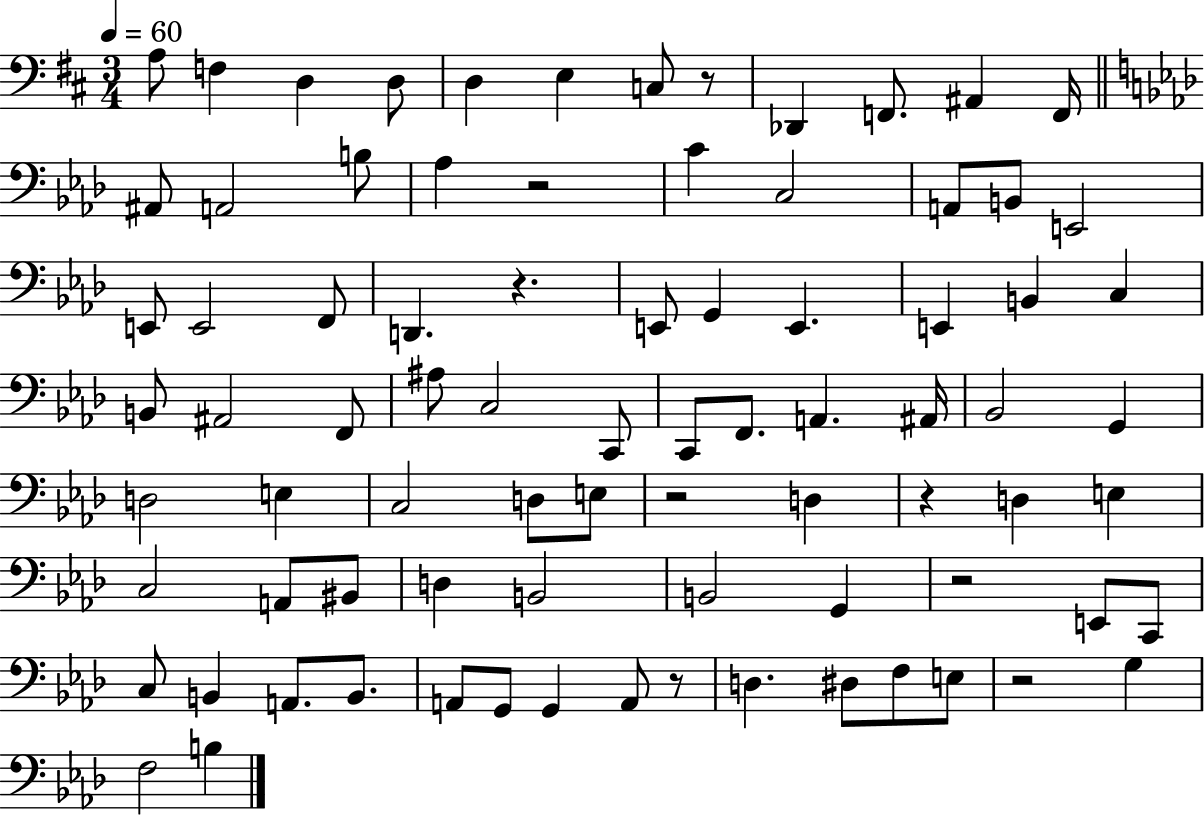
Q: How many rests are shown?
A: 8